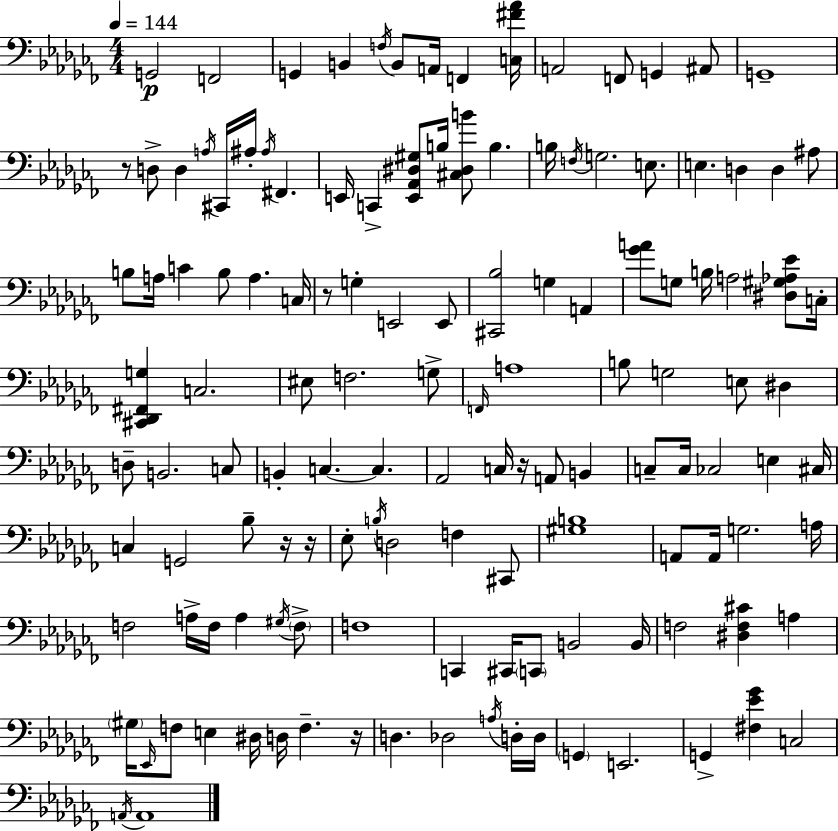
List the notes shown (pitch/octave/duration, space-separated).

G2/h F2/h G2/q B2/q {F3/s} B2/e A2/s F2/q [C3,F#4,Ab4]/s A2/h F2/e G2/q A#2/e G2/w R/e D3/e D3/q {A3/s} C#2/s A#3/s {A#3/s} F#2/q. E2/s C2/q [E2,Ab2,D#3,G#3]/e B3/s [C#3,D#3,B4]/e B3/q. B3/s {F3/s} G3/h. E3/e. E3/q. D3/q D3/q A#3/e B3/e A3/s C4/q B3/e A3/q. C3/s R/e G3/q E2/h E2/e [C#2,Bb3]/h G3/q A2/q [Gb4,A4]/e G3/e B3/s A3/h [D#3,G#3,Ab3,Eb4]/e C3/s [C#2,Db2,F#2,G3]/q C3/h. E#3/e F3/h. G3/e {F2/s} A3/w B3/e G3/h E3/e D#3/q D3/e B2/h. C3/e B2/q C3/q. C3/q. Ab2/h C3/s R/s A2/e B2/q C3/e C3/s Cb3/h E3/q C#3/s C3/q G2/h Bb3/e R/s R/s Eb3/e {B3/s} D3/h F3/q C#2/e [G#3,B3]/w A2/e A2/s G3/h. A3/s F3/h A3/s F3/s A3/q {G#3/s} F3/e F3/w C2/q C#2/s C2/e B2/h B2/s F3/h [D#3,F3,C#4]/q A3/q G#3/s {Eb2/s} F3/e E3/q D#3/s D3/s F3/q. R/s D3/q. Db3/h {A3/s} D3/s D3/s G2/q E2/h. G2/q [F#3,Eb4,Gb4]/q C3/h {A2/s} A2/w